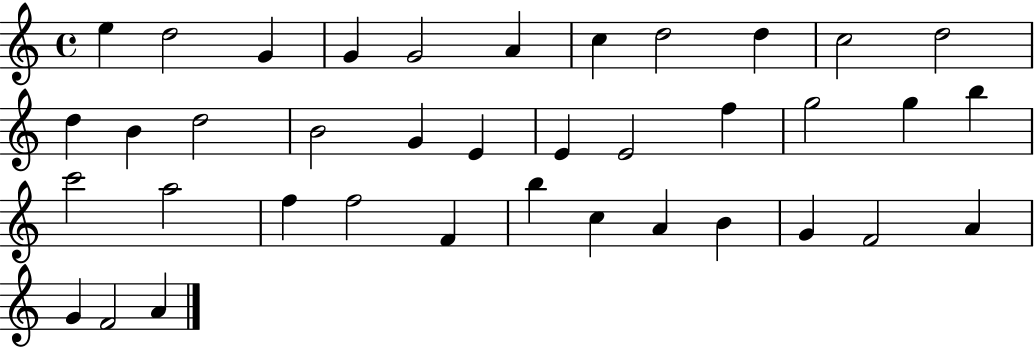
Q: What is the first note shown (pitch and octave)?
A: E5